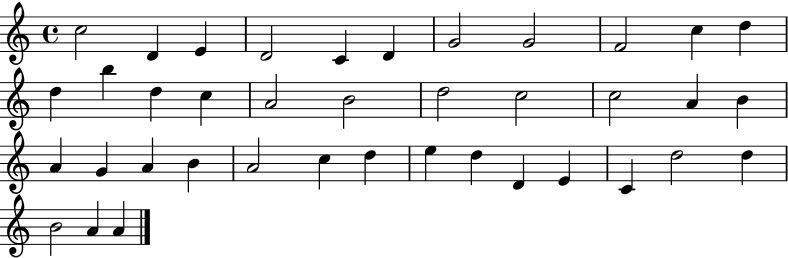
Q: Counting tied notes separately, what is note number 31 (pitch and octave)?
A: D5